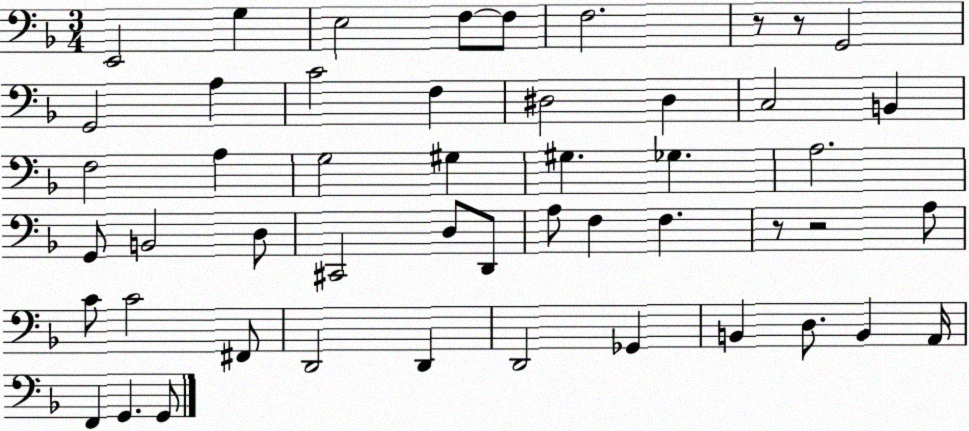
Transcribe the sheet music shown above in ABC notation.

X:1
T:
M:3/4
L:1/8
K:F clef=bass
E,,4 G,2 | E,4 F,- F, | F,6 | z z G,,4 |
G,,4 A,2 | C4 F,2 | ^D,4 ^D,2 | C,4 =B,,2 |
F,4 A,2 | G,4 ^G,2 | ^G,3 _G,3 | A,6 |
G,, =B,,4 D, | ^C,,4 D, D,, | A, F,2 F,3 | z z4 A, |
C C4 ^F,, | D,,4 D,,2 | D,,4 _G,,2 | =B,,2 D,3/2 =B,,2 A,,/2 |
F,,2 G,,3 G,, |]